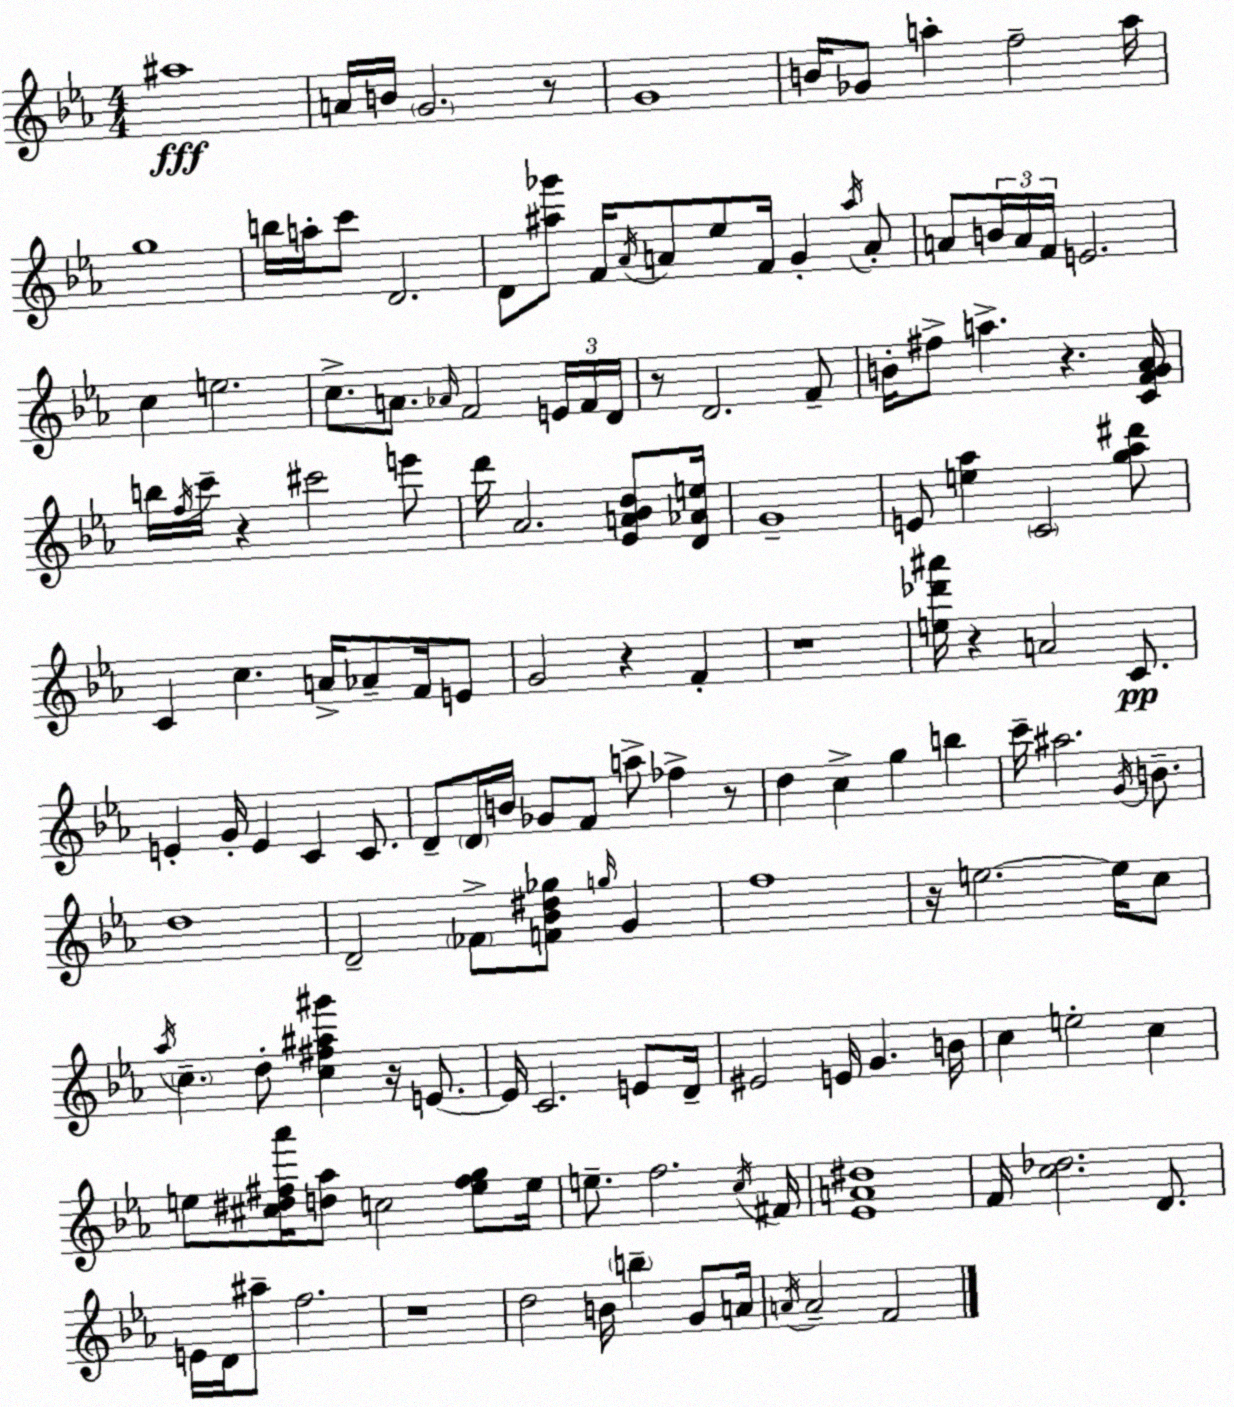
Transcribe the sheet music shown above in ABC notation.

X:1
T:
M:4/4
L:1/8
K:Cm
!fff!^a8 | =A/2 =B/2 G6 z | G8 | =B/2 _G .=a2 !tenuto!f4 =a/2 |
g8 | =b/2 .=a/2 c' D6 | D [^a_g'] F/2 {/_A/2} =A e F/2 .=G2 {/^a/2} .=A | =A (3=B/2 =A/2 F/2 =E6 |
c2 =e6 | !accent!c3/2 =A3/2 {_A/2} F4 (3=E/2 F/2 D/2 | z D6 !tenuto!F | .=B/2 !accent!^f !accent!=a3 z3 [C=FG_A]/2 |
=b/2 {/f/2} !tenuto!c'/2 z2 ^c'4 =e' | d'/2 A6 [E=ABd] [D_A=e]/2 | !tenuto!G8 | =E [=ea]2 C4 [ga^d'] |
C2 c3 !accent!=A/2 !tenuto!_A F/2 =E | G4 z2 .F2 | z8 | [=e_d'^a']/2 z2 =A4 !pp!C3/2 |
.=E2 .G/2 =E2 C2 C3/2 | !tenuto!D D/2 =B/2 _G F !accent!=a !accent!_f2 z | d2 !accent!c2 g2 =b2 | !tenuto!c'/2 ^a6 {/G/2} !tenuto!=B3/2 |
d8 | !tenuto!D4 !accent!_F [=FB^d_g] {=g/2} =G2 | f8 | z/2 =e6- =e/2 c |
{/a/2} !tenuto!c3 .d [c^f^a^g']2 z/2 =E3/2- | =E/2 C6 =E !tenuto!D/2 | ^E4 =E/2 G3 =B/2 | c2 .=e4 c2 |
=e [^c^d^fa']/2 [=da] =c4 [=e^fg] =e/2 | !tenuto!=e3/2 f6 {/c/2} ^F/2 | [E=A^d]8 | F/2 [c_d]6 =D3/2 |
=E/2 D/2 !tenuto!^a f6 | z8 | d4 =B/2 !tenuto!=b2 G =A/2 | {/=A/2} !tenuto!=A4 F4 |]